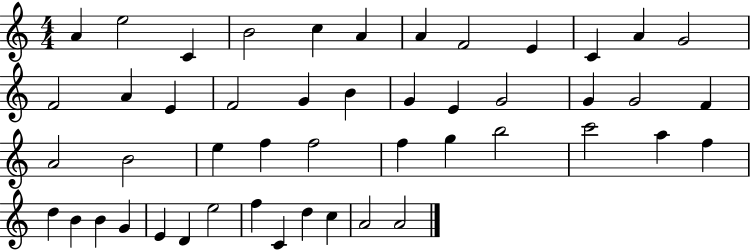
{
  \clef treble
  \numericTimeSignature
  \time 4/4
  \key c \major
  a'4 e''2 c'4 | b'2 c''4 a'4 | a'4 f'2 e'4 | c'4 a'4 g'2 | \break f'2 a'4 e'4 | f'2 g'4 b'4 | g'4 e'4 g'2 | g'4 g'2 f'4 | \break a'2 b'2 | e''4 f''4 f''2 | f''4 g''4 b''2 | c'''2 a''4 f''4 | \break d''4 b'4 b'4 g'4 | e'4 d'4 e''2 | f''4 c'4 d''4 c''4 | a'2 a'2 | \break \bar "|."
}